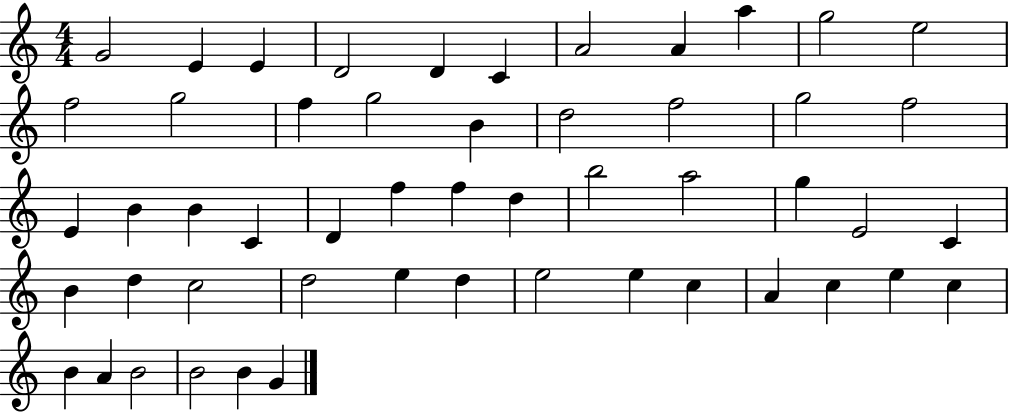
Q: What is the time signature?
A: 4/4